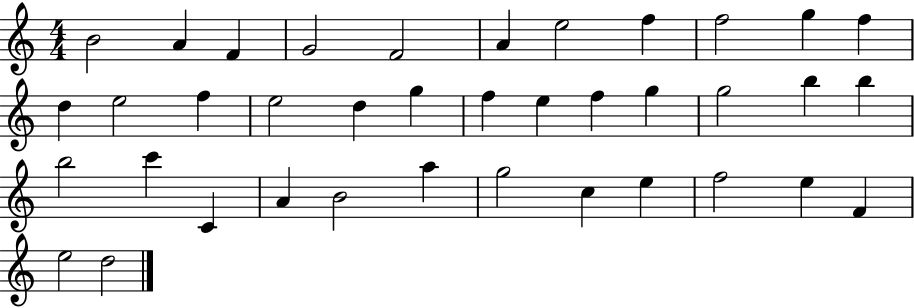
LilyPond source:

{
  \clef treble
  \numericTimeSignature
  \time 4/4
  \key c \major
  b'2 a'4 f'4 | g'2 f'2 | a'4 e''2 f''4 | f''2 g''4 f''4 | \break d''4 e''2 f''4 | e''2 d''4 g''4 | f''4 e''4 f''4 g''4 | g''2 b''4 b''4 | \break b''2 c'''4 c'4 | a'4 b'2 a''4 | g''2 c''4 e''4 | f''2 e''4 f'4 | \break e''2 d''2 | \bar "|."
}